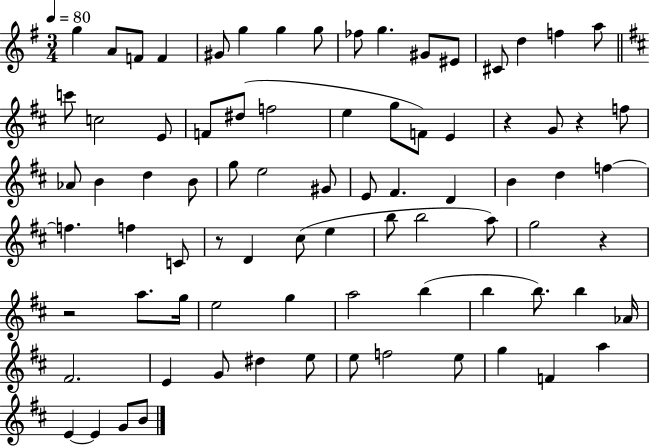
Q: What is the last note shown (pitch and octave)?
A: B4